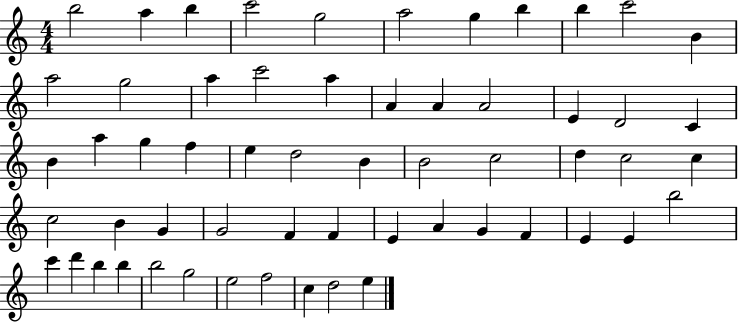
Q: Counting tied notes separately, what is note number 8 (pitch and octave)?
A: B5